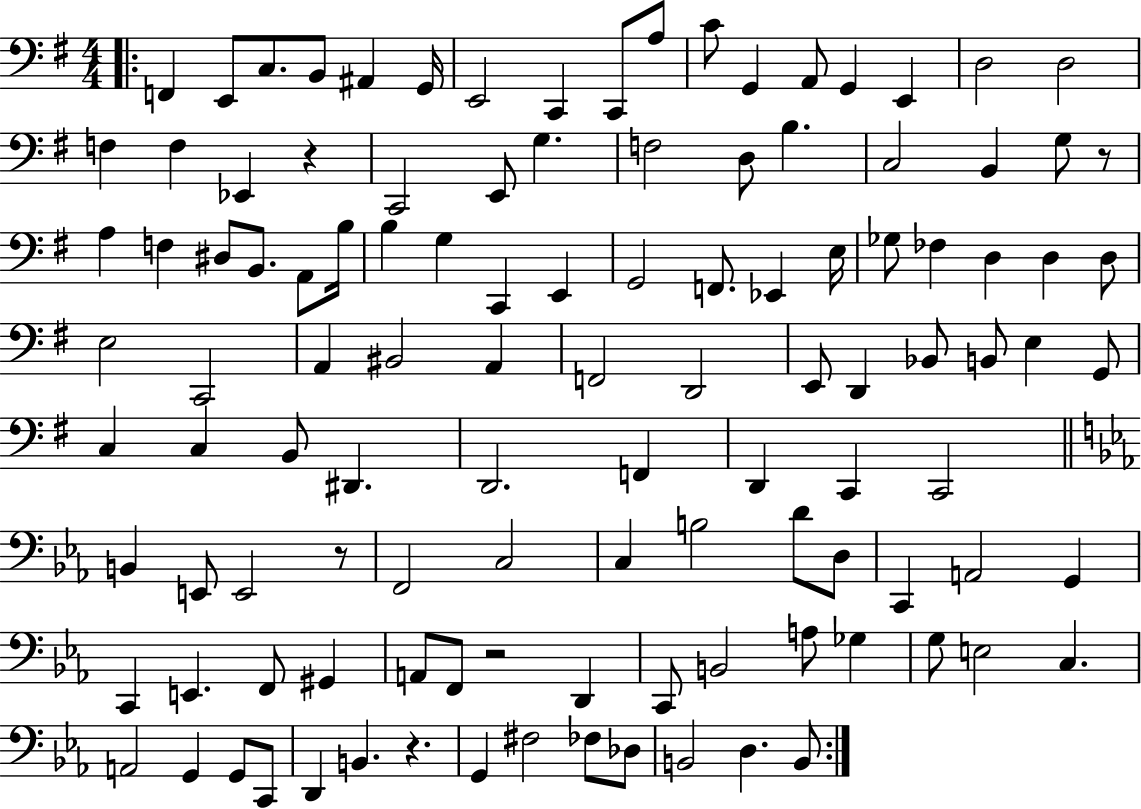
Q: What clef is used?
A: bass